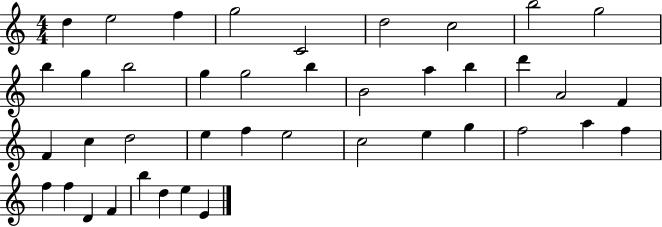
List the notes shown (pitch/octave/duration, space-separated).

D5/q E5/h F5/q G5/h C4/h D5/h C5/h B5/h G5/h B5/q G5/q B5/h G5/q G5/h B5/q B4/h A5/q B5/q D6/q A4/h F4/q F4/q C5/q D5/h E5/q F5/q E5/h C5/h E5/q G5/q F5/h A5/q F5/q F5/q F5/q D4/q F4/q B5/q D5/q E5/q E4/q